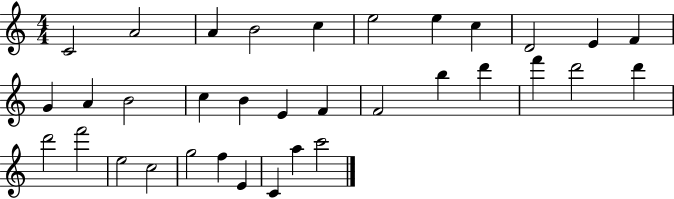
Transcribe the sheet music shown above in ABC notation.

X:1
T:
M:4/4
L:1/8
K:C
C4 A4 | A2 B4 c2 | e4 e2 c2 | D4 E2 F2 |
G2 A2 B4 | c2 B2 E2 F2 | F4 b2 d'2 | f'2 d'4 d'2 |
d'4 f'4 | e4 c4 | g4 f2 E2 | C2 a2 c'4 |]